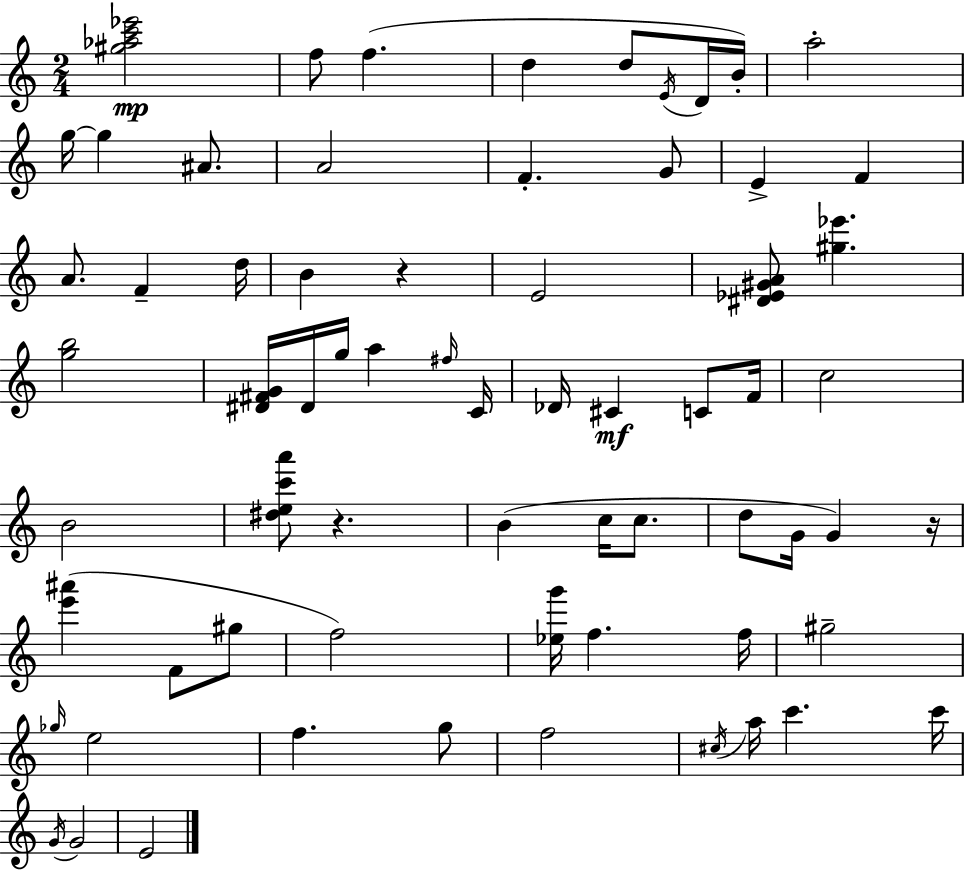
X:1
T:
M:2/4
L:1/8
K:C
!mp![^g_ac'_e']4 | f (f3 | d2 d {/E/2} D/2 .B/2) | .a4 |
g/2- g2 ^A3/2 | A4 | .F3 G | !accent!E2 F2 |
A3/2 !tenuto!F2 d/2 | B2 z2 | E4 | [^D_E^GA] [^g_e']3 |
[gb]4 | [^D^FG]/2 ^D/2 g/2 a2 {^f/2} C/2 | _D/2 !mf!^C2 =C F/2 | c4 |
B4 | [^dec'a'] z3 | (B2 c/2 c3/2 | d G/2 G2) z/2 |
([e'^a']2 F ^g | f4) | [_eg']/2 f3 f/2 | !tenuto!^g4 |
{_g/2} e4 | f3 g | f4 | {/^c/2} a/2 =c'3 =c'/2 |
{/G/2} G4 | E4 |]